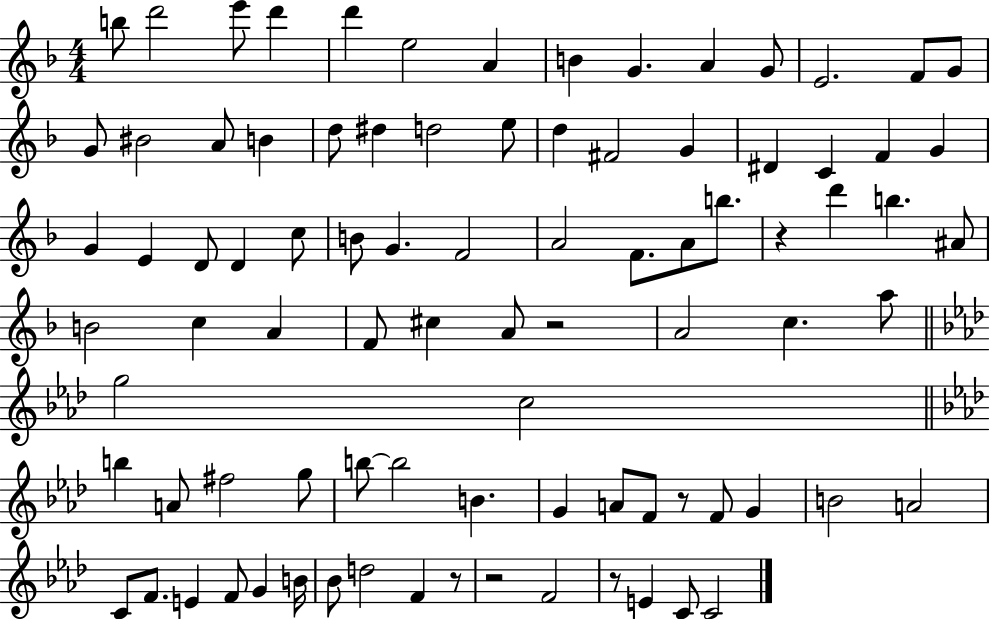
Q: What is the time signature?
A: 4/4